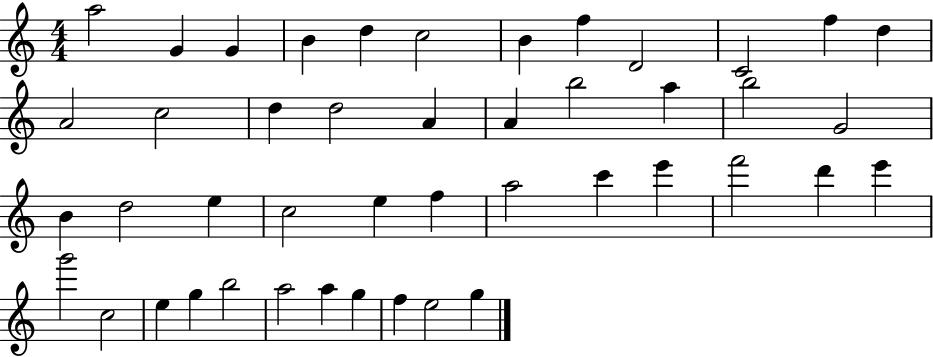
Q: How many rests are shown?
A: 0